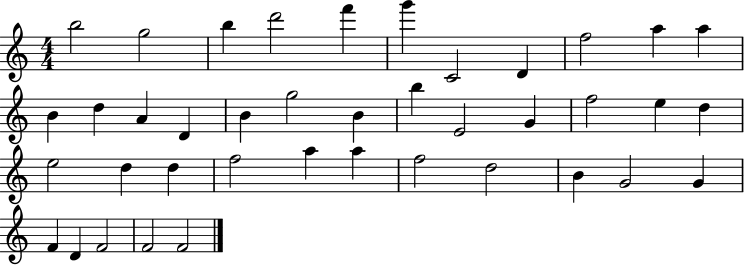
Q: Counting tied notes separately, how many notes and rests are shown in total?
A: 40